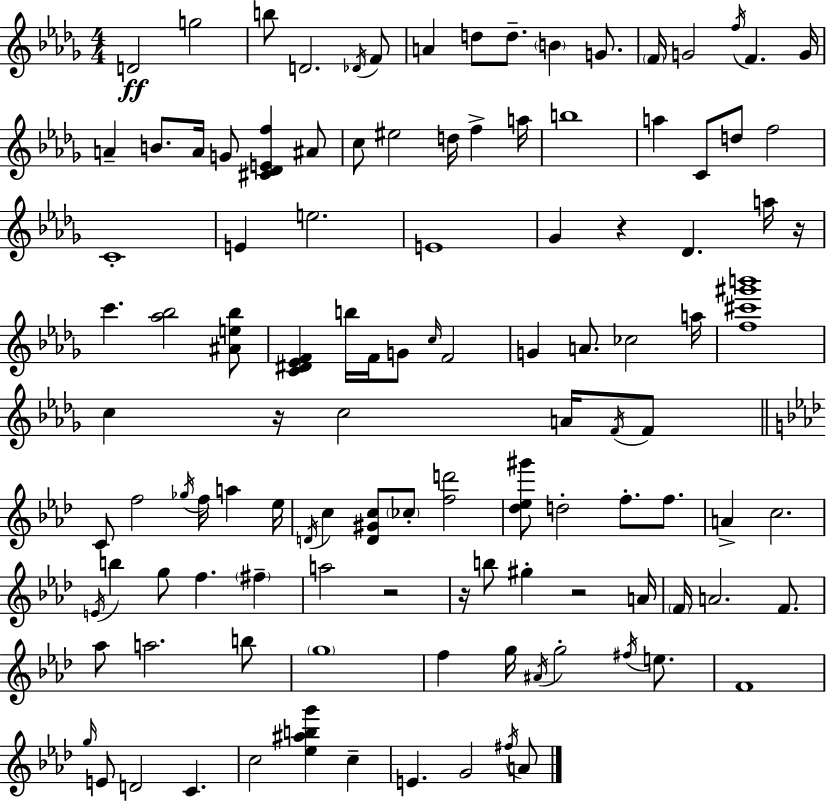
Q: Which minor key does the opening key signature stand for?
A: Bb minor